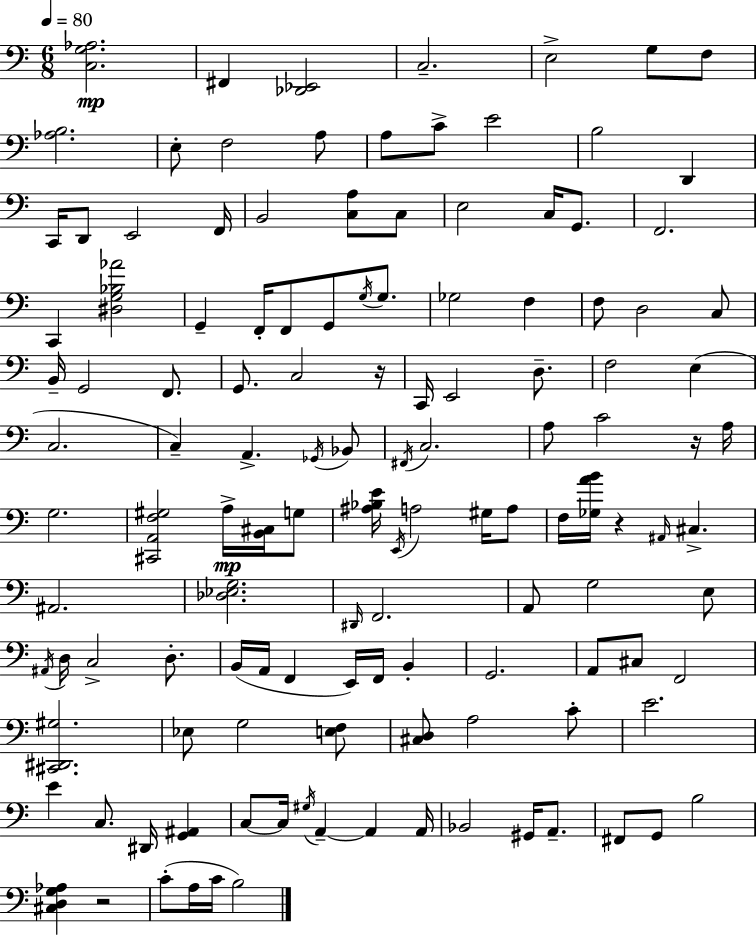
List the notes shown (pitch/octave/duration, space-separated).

[C3,G3,Ab3]/h. F#2/q [Db2,Eb2]/h C3/h. E3/h G3/e F3/e [Ab3,B3]/h. E3/e F3/h A3/e A3/e C4/e E4/h B3/h D2/q C2/s D2/e E2/h F2/s B2/h [C3,A3]/e C3/e E3/h C3/s G2/e. F2/h. C2/q [D#3,G3,Bb3,Ab4]/h G2/q F2/s F2/e G2/e {G3/s} G3/e. Gb3/h F3/q F3/e D3/h C3/e B2/s G2/h F2/e. G2/e. C3/h R/s C2/s E2/h D3/e. F3/h E3/q C3/h. C3/q A2/q. {Gb2/s} Bb2/e {F#2/s} C3/h. A3/e C4/h R/s A3/s G3/h. [C#2,A2,F3,G#3]/h A3/s [B2,C#3]/s G3/e [A#3,Bb3,E4]/s {E2/s} A3/h G#3/s A3/e F3/s [Gb3,A4,B4]/s R/q {A#2/s} C#3/q. A#2/h. [Db3,Eb3,G3]/h. {D#2/s} F2/h. A2/e G3/h E3/e {A#2/s} D3/s C3/h D3/e. B2/s A2/s F2/q E2/s F2/s B2/q G2/h. A2/e C#3/e F2/h [C#2,D#2,G#3]/h. Eb3/e G3/h [E3,F3]/e [C#3,D3]/e A3/h C4/e E4/h. E4/q C3/e. D#2/s [G2,A#2]/q C3/e C3/s {G#3/s} A2/q A2/q A2/s Bb2/h G#2/s A2/e. F#2/e G2/e B3/h [C#3,D3,G3,Ab3]/q R/h C4/e A3/s C4/s B3/h